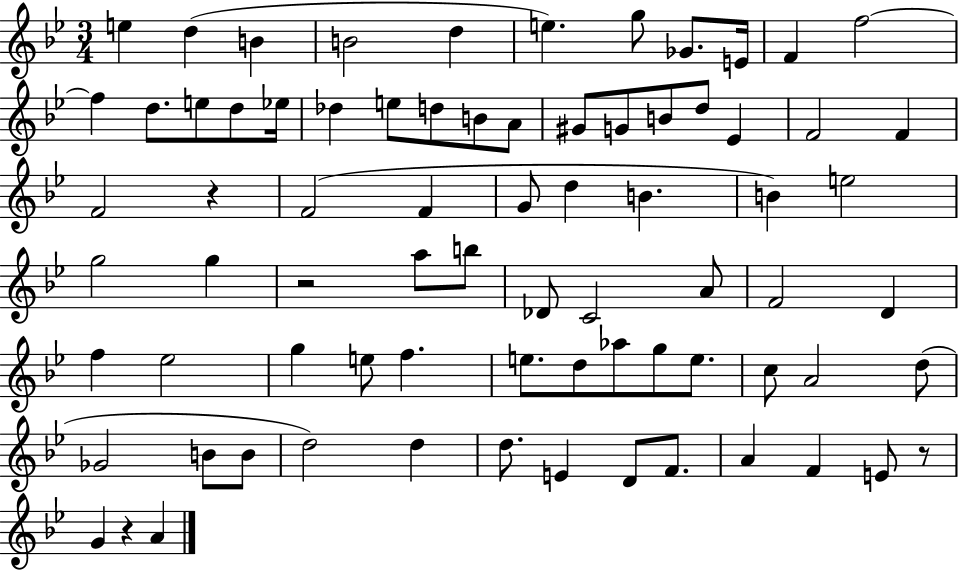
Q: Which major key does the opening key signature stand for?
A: Bb major